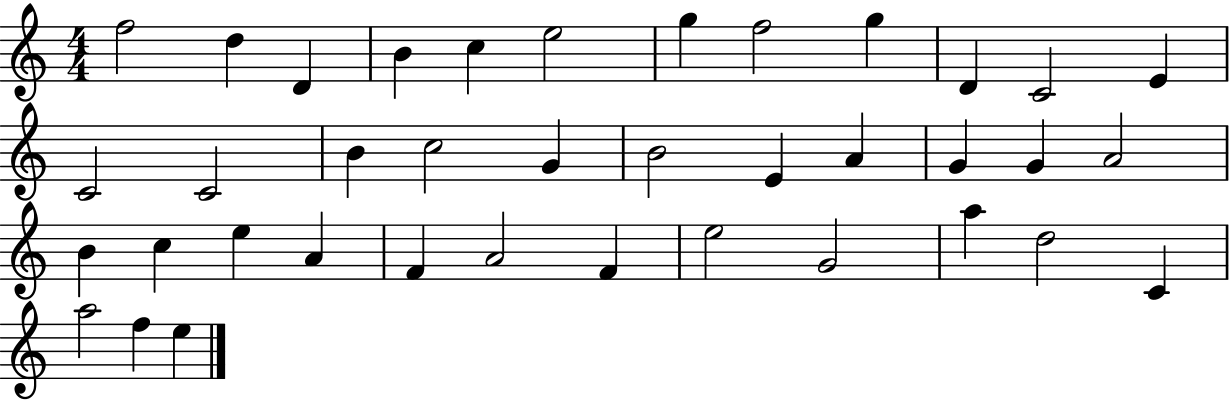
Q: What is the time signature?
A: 4/4